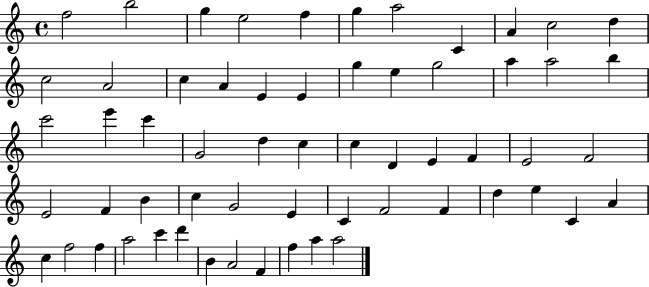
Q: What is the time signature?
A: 4/4